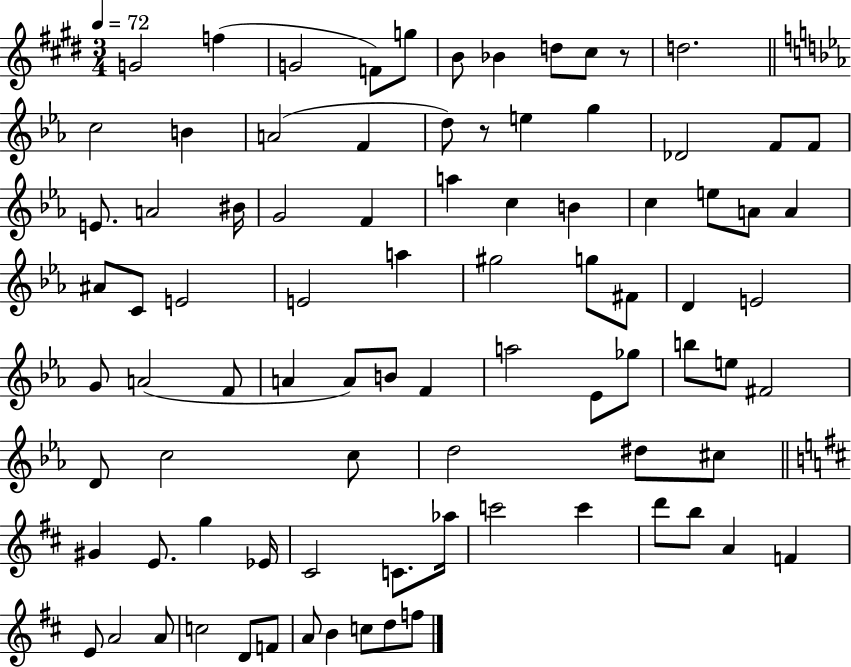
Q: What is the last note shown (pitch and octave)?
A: F5